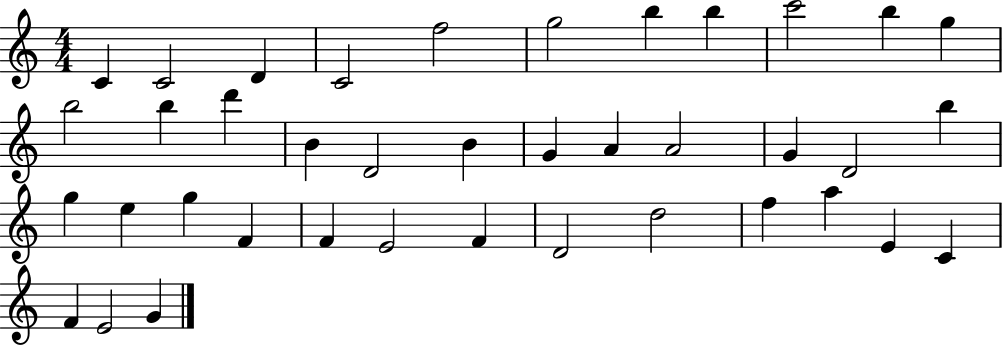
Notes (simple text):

C4/q C4/h D4/q C4/h F5/h G5/h B5/q B5/q C6/h B5/q G5/q B5/h B5/q D6/q B4/q D4/h B4/q G4/q A4/q A4/h G4/q D4/h B5/q G5/q E5/q G5/q F4/q F4/q E4/h F4/q D4/h D5/h F5/q A5/q E4/q C4/q F4/q E4/h G4/q